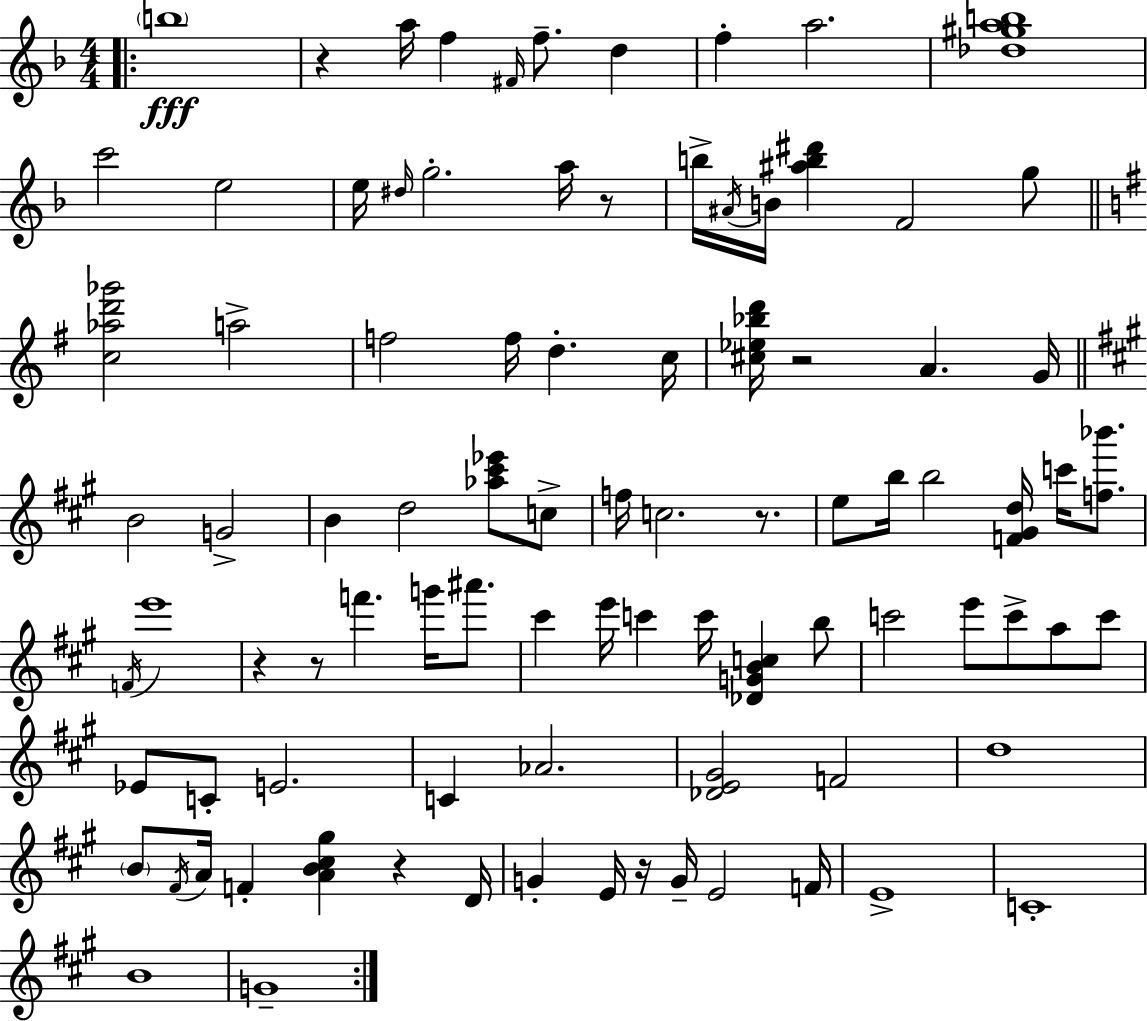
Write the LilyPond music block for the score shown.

{
  \clef treble
  \numericTimeSignature
  \time 4/4
  \key d \minor
  \repeat volta 2 { \bar ".|:" \parenthesize b''1\fff | r4 a''16 f''4 \grace { fis'16 } f''8.-- d''4 | f''4-. a''2. | <des'' gis'' a'' b''>1 | \break c'''2 e''2 | e''16 \grace { dis''16 } g''2.-. a''16 r8 | b''16-> \acciaccatura { ais'16 } b'16 <ais'' b'' dis'''>4 f'2 g''8 | \bar "||" \break \key g \major <c'' aes'' d''' ges'''>2 a''2-> | f''2 f''16 d''4.-. c''16 | <cis'' ees'' bes'' d'''>16 r2 a'4. g'16 | \bar "||" \break \key a \major b'2 g'2-> | b'4 d''2 <aes'' cis''' ees'''>8 c''8-> | f''16 c''2. r8. | e''8 b''16 b''2 <f' gis' d''>16 c'''16 <f'' bes'''>8. | \break \acciaccatura { f'16 } e'''1 | r4 r8 f'''4. g'''16 ais'''8. | cis'''4 e'''16 c'''4 c'''16 <des' g' b' c''>4 b''8 | c'''2 e'''8 c'''8-> a''8 c'''8 | \break ees'8 c'8-. e'2. | c'4 aes'2. | <des' e' gis'>2 f'2 | d''1 | \break \parenthesize b'8 \acciaccatura { fis'16 } a'16 f'4-. <a' b' cis'' gis''>4 r4 d'16 | g'4-. e'16 r16 g'16-- e'2 f'16 | e'1-> | c'1-. | \break b'1 | g'1-- | }
}